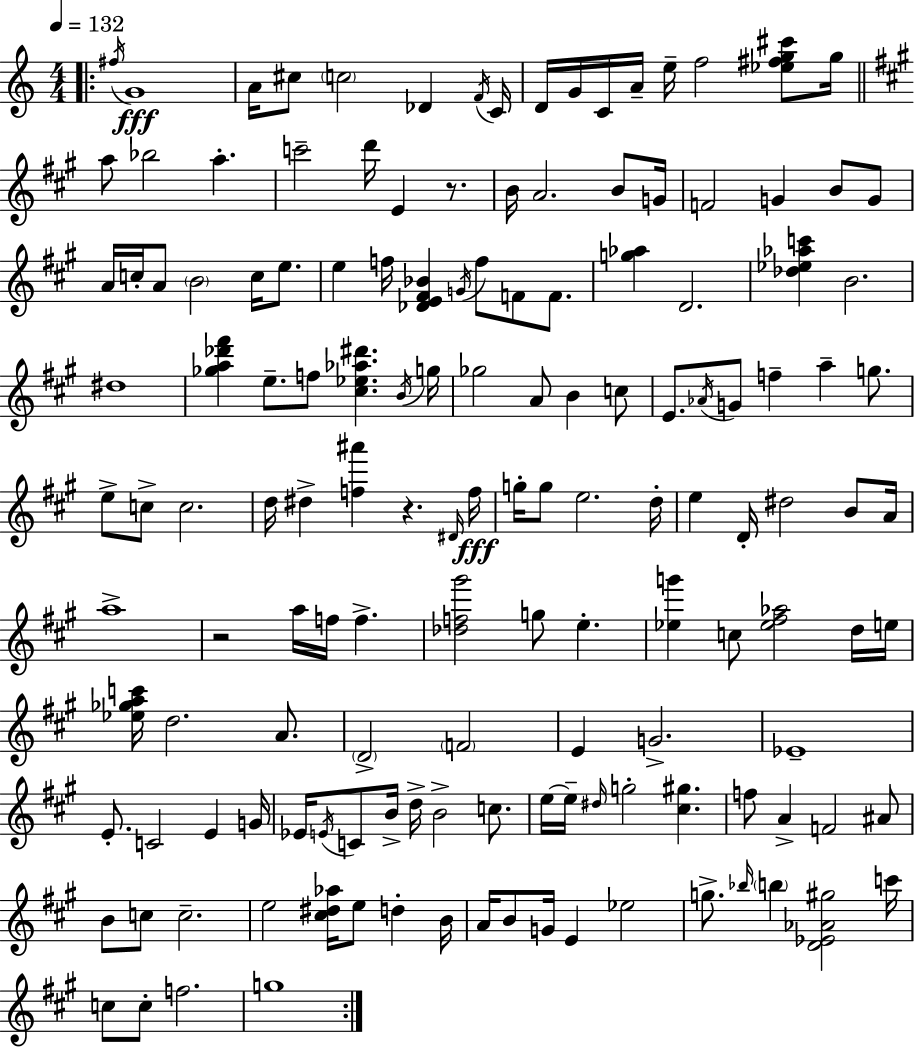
{
  \clef treble
  \numericTimeSignature
  \time 4/4
  \key a \minor
  \tempo 4 = 132
  \repeat volta 2 { \bar ".|:" \acciaccatura { fis''16 }\fff g'1 | a'16 cis''8 \parenthesize c''2 des'4 \acciaccatura { f'16 } c'16 | d'16 g'16 c'16 a'16-- e''16-- f''2 <ees'' fis'' g'' cis'''>8 g''16 | \bar "||" \break \key a \major a''8 bes''2 a''4.-. | c'''2-- d'''16 e'4 r8. | b'16 a'2. b'8 g'16 | f'2 g'4 b'8 g'8 | \break a'16 c''16-. a'8 \parenthesize b'2 c''16 e''8. | e''4 f''16 <des' e' fis' bes'>4 \acciaccatura { g'16 } f''8 f'8 f'8. | <g'' aes''>4 d'2. | <des'' ees'' aes'' c'''>4 b'2. | \break dis''1 | <ges'' a'' des''' fis'''>4 e''8.-- f''8 <cis'' ees'' aes'' dis'''>4. \acciaccatura { b'16 } g''16 | ges''2 a'8 b'4 c''8 | e'8. \acciaccatura { aes'16 } g'8 f''4-- a''4-- g''8. | \break e''8-> c''8-> c''2. | d''16 dis''4-> <f'' ais'''>4 r4. \grace { dis'16 } f''16\fff | g''16-. g''8 e''2. d''16-. | e''4 d'16-. dis''2 b'8 a'16 | \break a''1-> | r2 a''16 f''16 f''4.-> | <des'' f'' gis'''>2 g''8 e''4.-. | <ees'' g'''>4 c''8 <ees'' fis'' aes''>2 d''16 e''16 | \break <ees'' ges'' a'' c'''>16 d''2. a'8. | \parenthesize d'2-> \parenthesize f'2 | e'4 g'2.-> | ees'1-- | \break e'8.-. c'2 e'4 g'16 | ees'16 \acciaccatura { e'16 } c'8 b'16-> d''16-> b'2-> c''8. | e''16~ e''16-- \grace { dis''16 } g''2-. <cis'' gis''>4. | f''8 a'4-> f'2 ais'8 | \break b'8 c''8 c''2.-- | e''2 <cis'' dis'' aes''>16 e''8 d''4-. b'16 | a'16 b'8 g'16 e'4 ees''2 | g''8.-> \grace { bes''16 } \parenthesize b''4 <d' ees' aes' gis''>2 c'''16 | \break c''8 c''8-. f''2. | g''1 | }
}